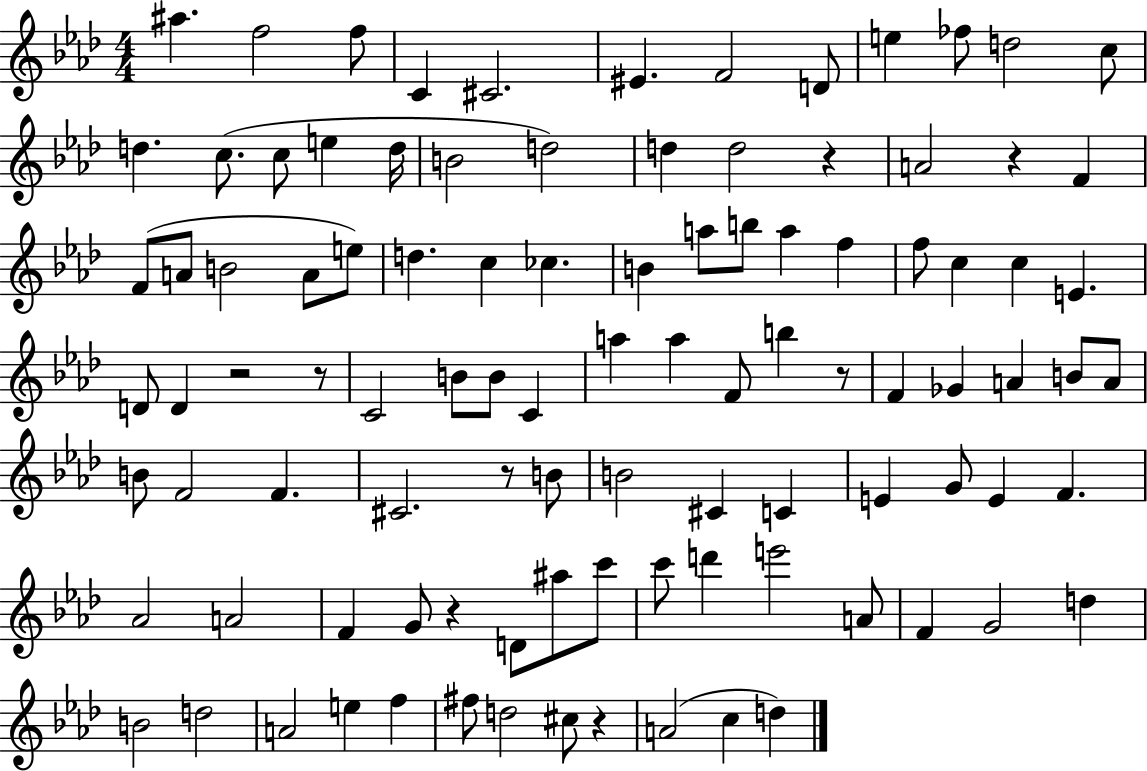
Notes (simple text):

A#5/q. F5/h F5/e C4/q C#4/h. E#4/q. F4/h D4/e E5/q Fb5/e D5/h C5/e D5/q. C5/e. C5/e E5/q D5/s B4/h D5/h D5/q D5/h R/q A4/h R/q F4/q F4/e A4/e B4/h A4/e E5/e D5/q. C5/q Cb5/q. B4/q A5/e B5/e A5/q F5/q F5/e C5/q C5/q E4/q. D4/e D4/q R/h R/e C4/h B4/e B4/e C4/q A5/q A5/q F4/e B5/q R/e F4/q Gb4/q A4/q B4/e A4/e B4/e F4/h F4/q. C#4/h. R/e B4/e B4/h C#4/q C4/q E4/q G4/e E4/q F4/q. Ab4/h A4/h F4/q G4/e R/q D4/e A#5/e C6/e C6/e D6/q E6/h A4/e F4/q G4/h D5/q B4/h D5/h A4/h E5/q F5/q F#5/e D5/h C#5/e R/q A4/h C5/q D5/q